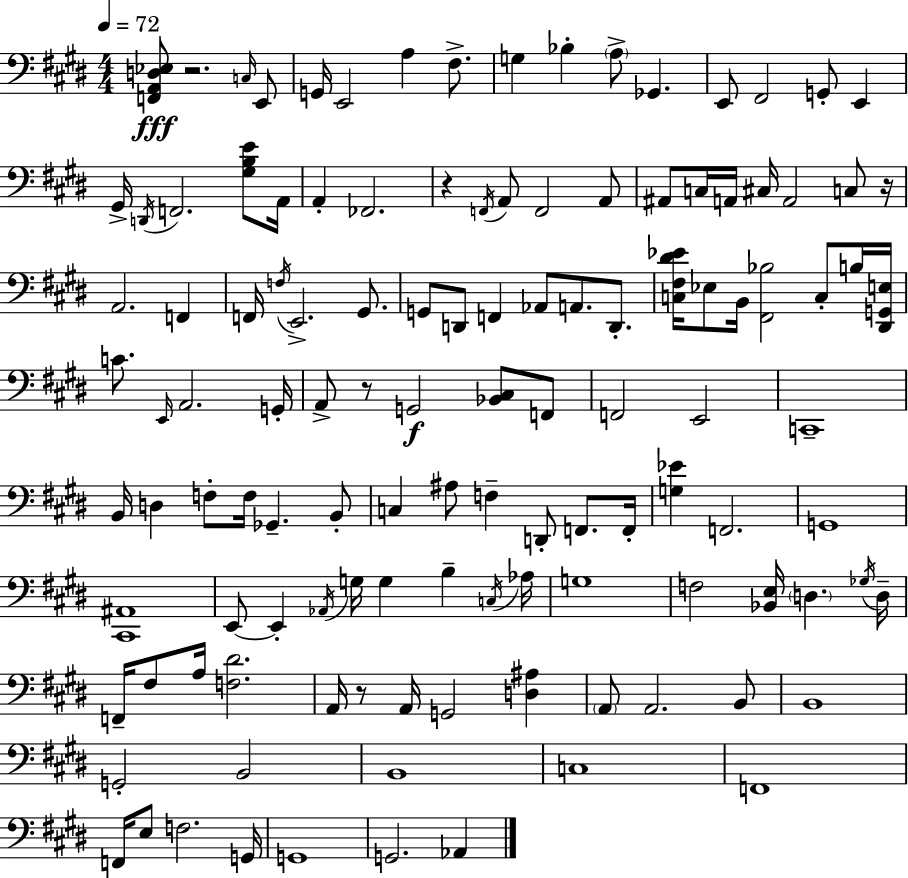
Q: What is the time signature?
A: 4/4